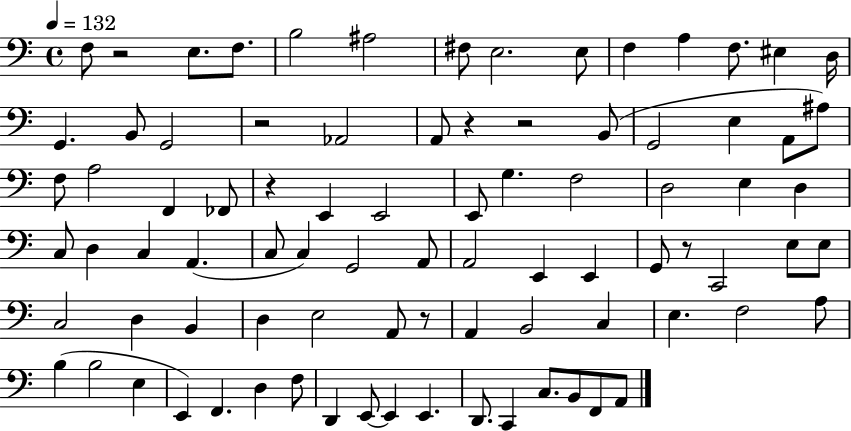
X:1
T:
M:C
L:1/8
Q:1/4=132
K:C clef=bass
F, z4 E,3/2 F,3/2 | B,4 ^A,4 | ^F, E,6 E, | F,2 A,2 F,3/2 ^E,2 D,/2 |
G,,3 B,, G,,4 | z4 _A,,4 | A,, z2 z4 (B,, | G,,4 E,2 A,, ^A,) |
F, A,4 F,,2 _F,, | z2 E,,2 E,,4 | E,, G,3 F,4 | D,4 E,2 D,2 |
C, D,2 C,2 (A,,3 | C, C,2) G,,4 A,, | A,,4 E,,2 E,,2 | G,, z C,,4 E, E, |
C,4 D,2 B,,2 | D,2 E,4 A,, z | A,,2 B,,4 C,2 | E,3 F,4 A, |
(B,2 B,4 E,2 | E,,2) F,,3 D,2 F, | D,,2 E,,- E,,2 E,,3 | D,,3/2 C,,2 C,3/2 B,, F,, A,, |]